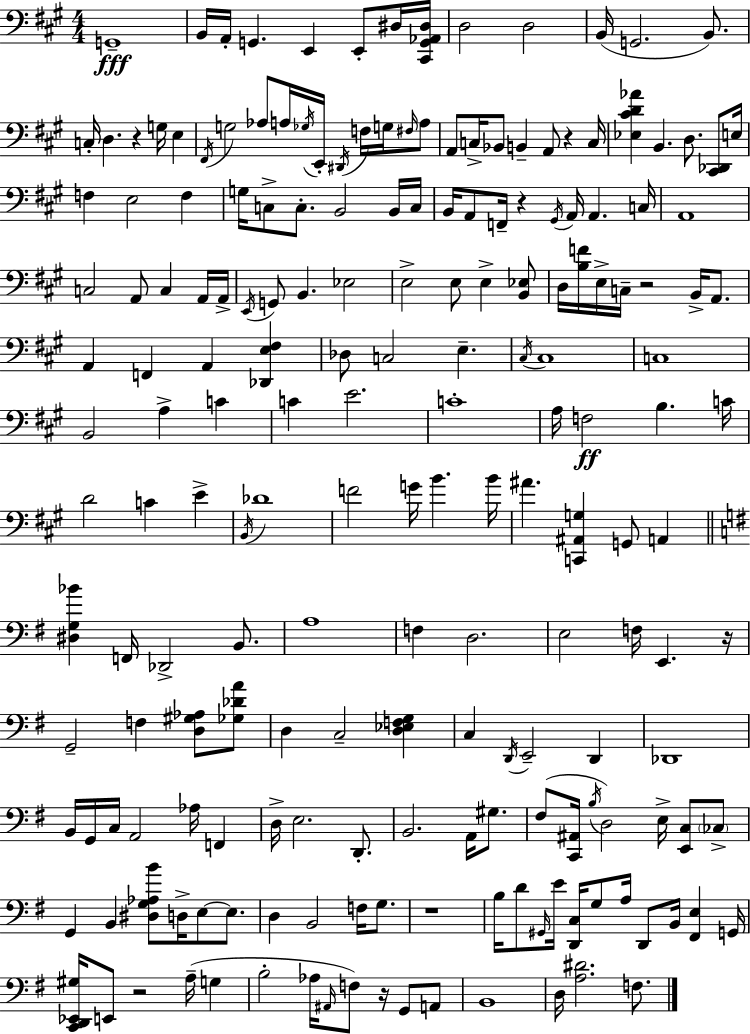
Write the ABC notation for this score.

X:1
T:
M:4/4
L:1/8
K:A clef=bass
!fff!!tenuto!=G,,8 | B,,/2 .A,,/2 =G,,3 E,,2 .E,, ^D,/2 [C,,=G,,_A,,^D,]/2 | D,4 D,4 | (B,,/2 =G,,6 B,,3/2) |
.=C,/2 D,3 z2 =G,/2 E,2 | {/F,,/2} =G,4 _A, =A,/2 {/_G,/2} .E,,/2 {/^D,,/2} =F,/2 =G,/2 {^F,/2} =A, | A,, !accent!=C,/2 _B,, !tenuto!=B,,2 A,, z2 =C,/2 | [_E,CD_A]2 B,,3 D,3/2 [C,,_D,,] =E,/2 |
=F,2 E,4 =F,2 | =G,/2 !accent!=C, .=C,3/2 B,,4 B,,/2 =C,/2 | B,,/2 A,, !tenuto!=F,,/2 z2 {/G,,/2} A,,/2 A,,3 =C,/2 | A,,8 |
=C,4 A,, =C,2 A,,/2 !accent!A,,/2 | {/E,,/2} =G,, B,,3 _E,4 | !accent!E,4 E, !accent!E,2 [B,,_E,] | D,/2 [B,=F]/2 !accent!E,/2 !tenuto!=C,/2 z4 !accent!B,,/2 A,,3/2 |
A,,2 =F,,2 A,,2 [_D,,E,^F,]2 | _D, =C,4 !tenuto!E,3 | {/C,/2} C,8 | =C,8 |
B,,4 !accent!A,2 =C2 | =C2 E6 | .=C8 | A,/2 !ff!=F,4 B,3 =C/2 |
D4 =C2 !accent!E2 | {/B,,/2} _D8 | =F4 =G/2 B3 B/2 | ^A3 [=C,,^A,,=G,]2 =G,, =A,,2 ||
K:G clef=bass
[^D,G,_B]2 =F,,/2 !accent!_D,,4 =B,,3/2 | A,8 | =F,2 D,6 | E,4 =F,/2 E,,3 z/2 |
!tenuto!G,,4 =F,2 [D,^G,_A,] [_G,_D=A] | D,2 !tenuto!C,4 [D,_E,=F,G,]2 | C,2 {/D,,/2} !tenuto!E,,4 D,,2 | _D,,8 |
B,,/2 G,,/2 C,/2 A,,4 _A,/2 =F,,2 | !accent!D,/2 E,6 .D,,3/2 | B,,6 A,,/2 ^G,3/2 | (F, [C,,^A,,]/2 {/B,/2} D,4) !accent!E,/2 [E,,C,] !accent!_C, |
G,,2 B,,2 [^D,G,_A,B] !accent!=D,/2 E,- E,3/2 | D,2 B,,4 =F,/2 G,3/2 | z8 | B,/2 D {^G,,/2} E/2 [D,,C,]/2 =G, A,/2 D,, B,,/2 [F,,E,]2 =G,,/2 |
[C,,D,,_E,,^G,]/2 =E,, z4 (!tenuto!A,/2 =G,2 | .B,4 _A,/2 {^A,,/2} =F,) z/2 G,, =A,, | B,,8 | D,/2 [A,^D]6 =F,3/2 |]